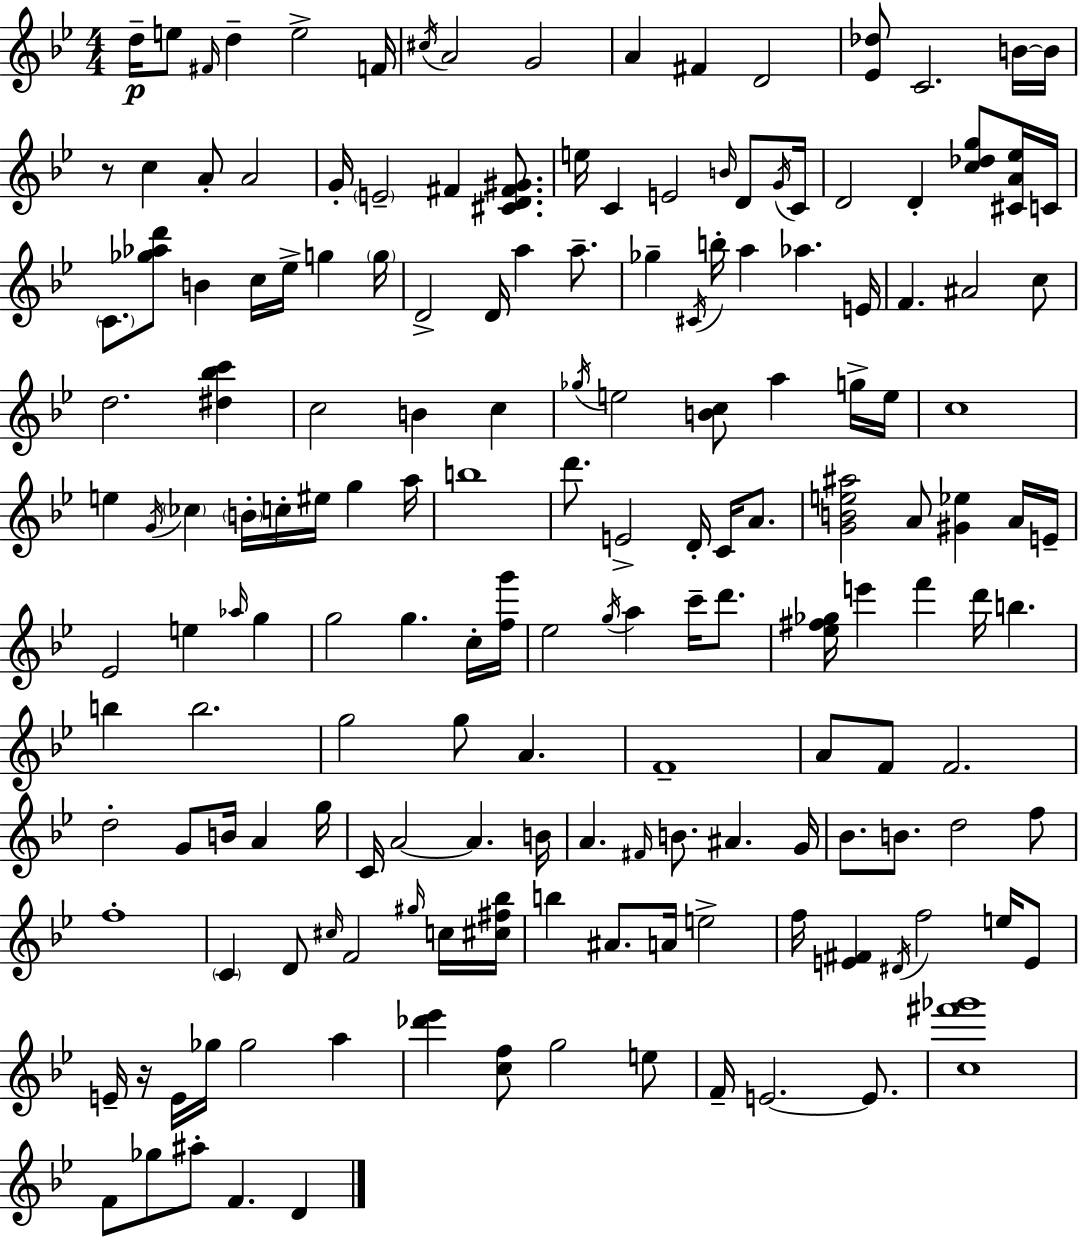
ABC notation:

X:1
T:
M:4/4
L:1/8
K:Bb
!p!!tenuto!d/2 =e {^F/2} !tenuto!d2 !accent!=e4 =F/2 | {/^c/2} A4 G4 | A2 ^F2 D4 | [E_d] C6 =B/2- =B/2 |
z c2 .A A4 | .G/2 !tenuto!=E4 ^F2 [^CD^F^G]3/2 | =e/2 C2 =E4 {=B/2} D {/G/2} C/2 | D4 .D2 [c_dg] [^CAe]/2 =C/2 |
C3/2 [_g_ad'] =B2 c/2 !accent!e/2 =g2 =g/2 | !accent!D4 D/2 a2 !tenuto!a3/2 | !tenuto!_g2 {/^C/2} .=b/2 a2 _a3 =E/2 | F3 ^A4 c |
d6 [^dbc']2 | c4 =B2 c2 | {/_g/2} =e4 [=Bc] a2 !accent!=g/2 =e/2 | c8 |
=e2 {/G/2} _c2 .=B/2 .=c/2 ^e/2 g2 a/2 | =b8 | d'3/2 !accent!=E4 .D/2 C/2 A3/2 | [G=B=e^a]4 =A [^G_e]2 =A/2 !tenuto!=E/2 |
E4 =e2 {_a/2} g2 | g4 g3 .c/2 [fg']/2 | e4 {/g/2} a2 !tenuto!c'/2 d'3/2 | [e^f_g]/2 =e'2 =f'2 d'/2 =b3 |
=b2 =b6 | g4 g A3 | !tenuto!F8 | A F F6 |
.d4 G =B/2 A2 g/2 | C/2 A4- A3 =B/2 | A3 {^F/2} =B3/2 ^A3 G/2 | B3/2 =B3/2 d4 f |
.f8 | C2 D {^c/2} F4 {^g/2} =c/2 [^c^fb]/2 | =b2 ^A3/2 =A/2 !accent!=e4 | f/2 [=E^F]2 {/^D/2} =f4 =e/2 =E |
!tenuto!=E/2 z/2 =E/2 _g/2 _g4 a2 | [_d'e']2 [cf] g4 =e | !tenuto!F/2 =E6- =E3/2 | [c^f'_g']8 |
F _g .^a F3 D2 |]